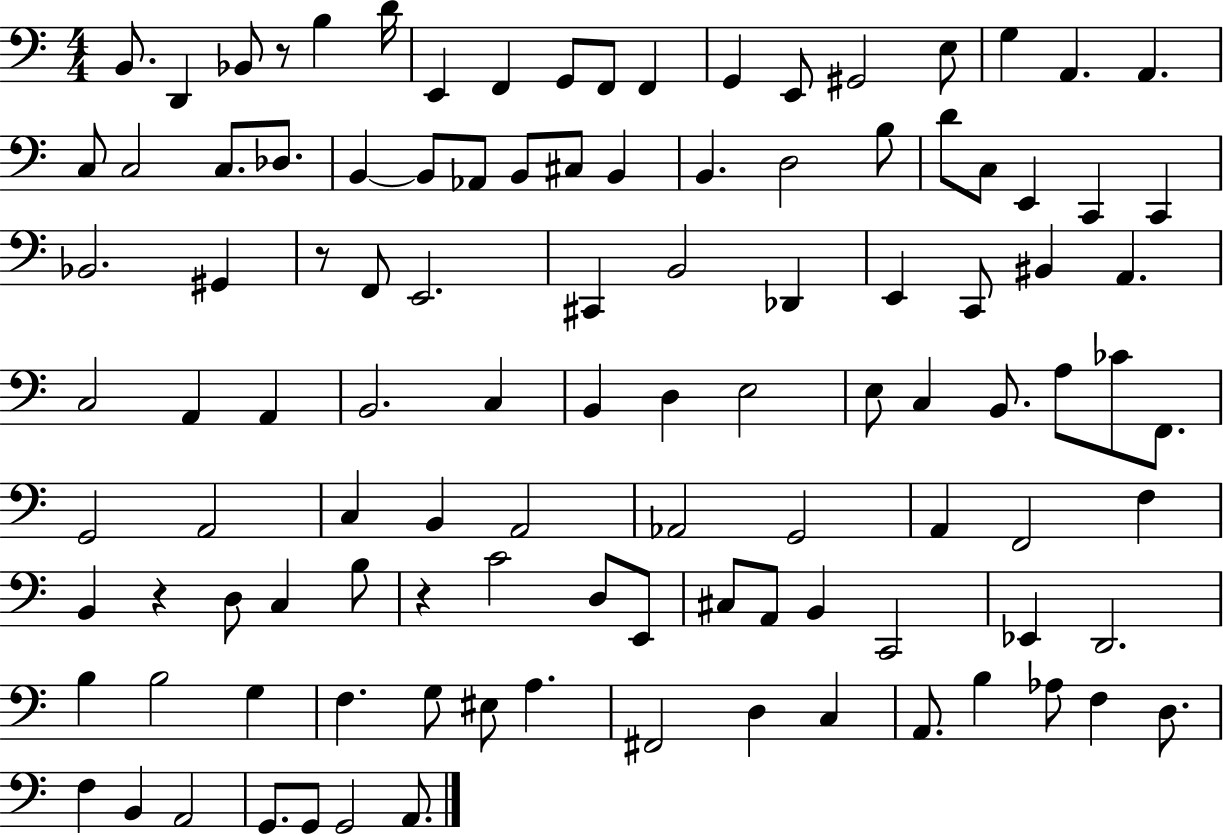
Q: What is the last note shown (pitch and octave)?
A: A2